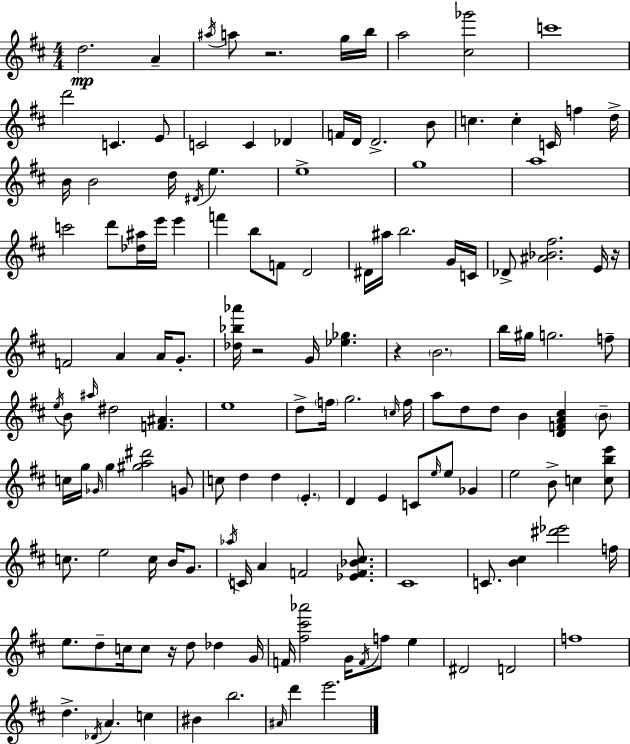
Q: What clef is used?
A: treble